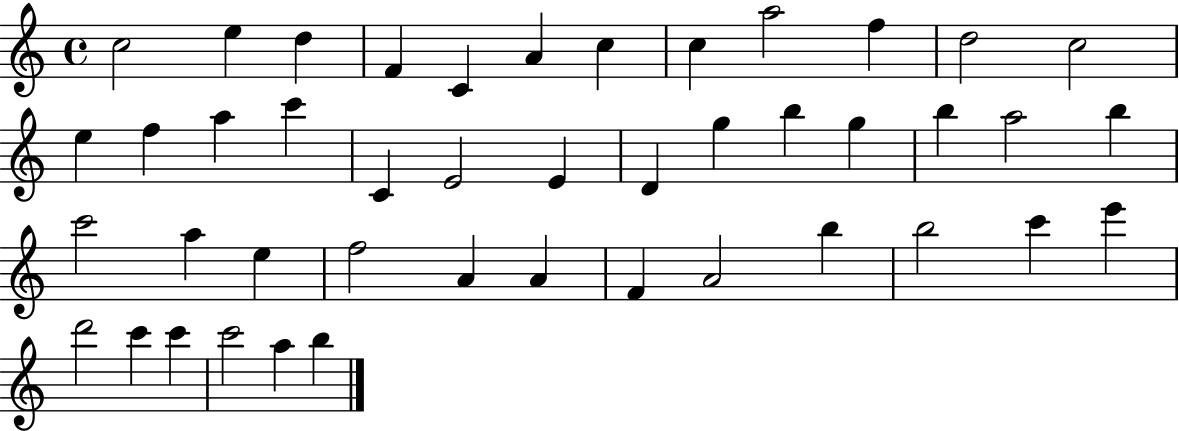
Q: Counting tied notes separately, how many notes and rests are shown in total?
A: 44